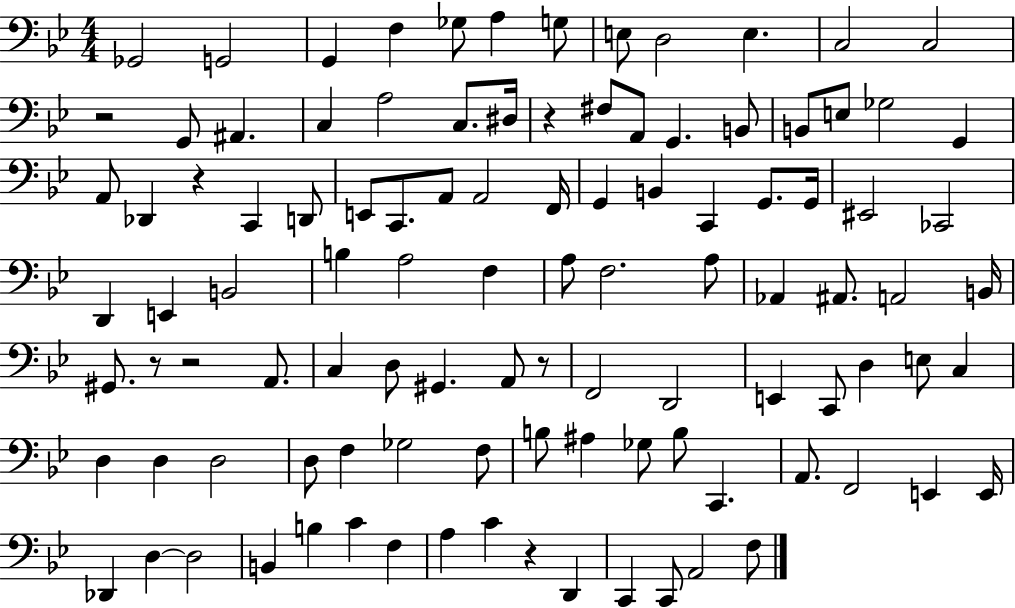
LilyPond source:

{
  \clef bass
  \numericTimeSignature
  \time 4/4
  \key bes \major
  ges,2 g,2 | g,4 f4 ges8 a4 g8 | e8 d2 e4. | c2 c2 | \break r2 g,8 ais,4. | c4 a2 c8. dis16 | r4 fis8 a,8 g,4. b,8 | b,8 e8 ges2 g,4 | \break a,8 des,4 r4 c,4 d,8 | e,8 c,8. a,8 a,2 f,16 | g,4 b,4 c,4 g,8. g,16 | eis,2 ces,2 | \break d,4 e,4 b,2 | b4 a2 f4 | a8 f2. a8 | aes,4 ais,8. a,2 b,16 | \break gis,8. r8 r2 a,8. | c4 d8 gis,4. a,8 r8 | f,2 d,2 | e,4 c,8 d4 e8 c4 | \break d4 d4 d2 | d8 f4 ges2 f8 | b8 ais4 ges8 b8 c,4. | a,8. f,2 e,4 e,16 | \break des,4 d4~ d2 | b,4 b4 c'4 f4 | a4 c'4 r4 d,4 | c,4 c,8 a,2 f8 | \break \bar "|."
}